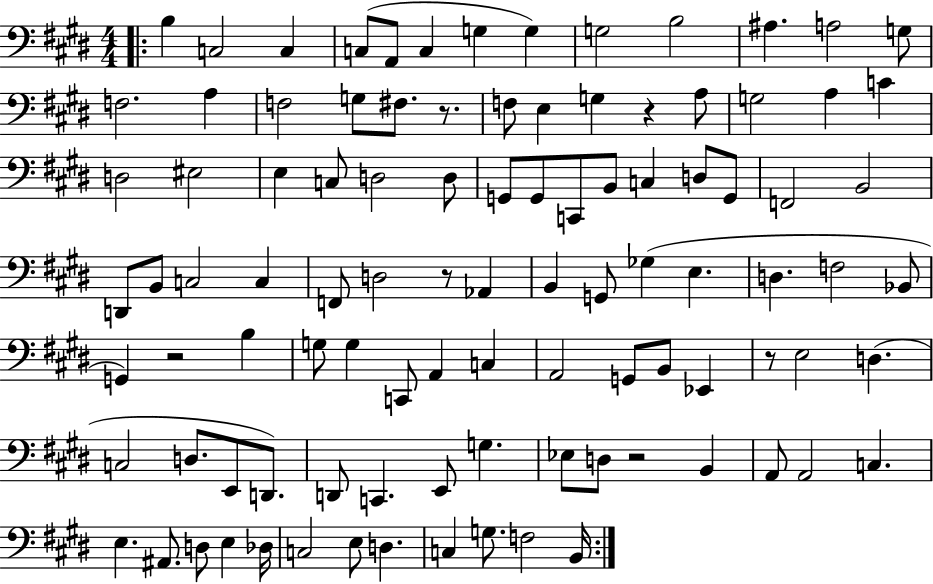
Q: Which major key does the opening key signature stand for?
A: E major